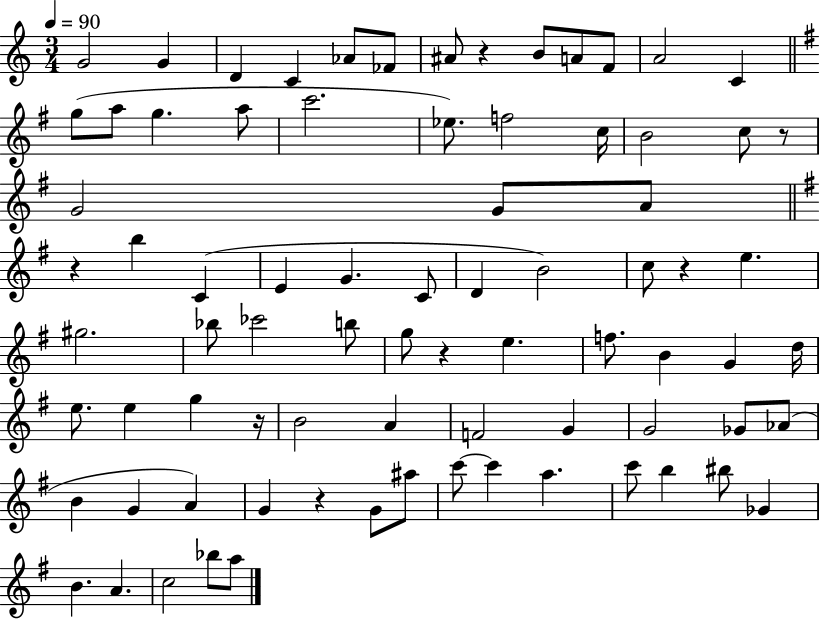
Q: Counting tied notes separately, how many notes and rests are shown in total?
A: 79